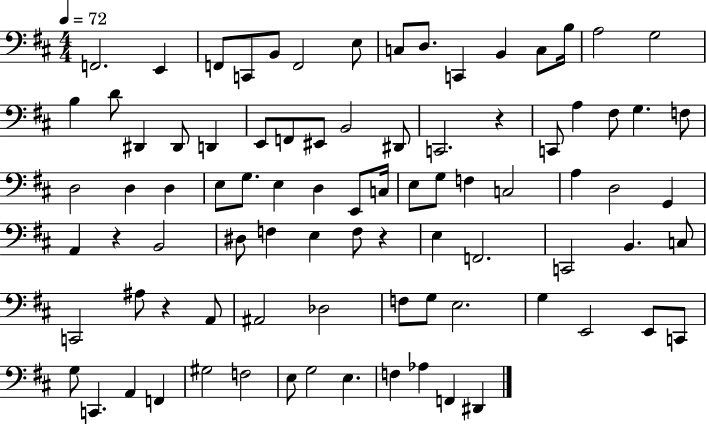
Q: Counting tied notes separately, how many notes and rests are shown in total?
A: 87